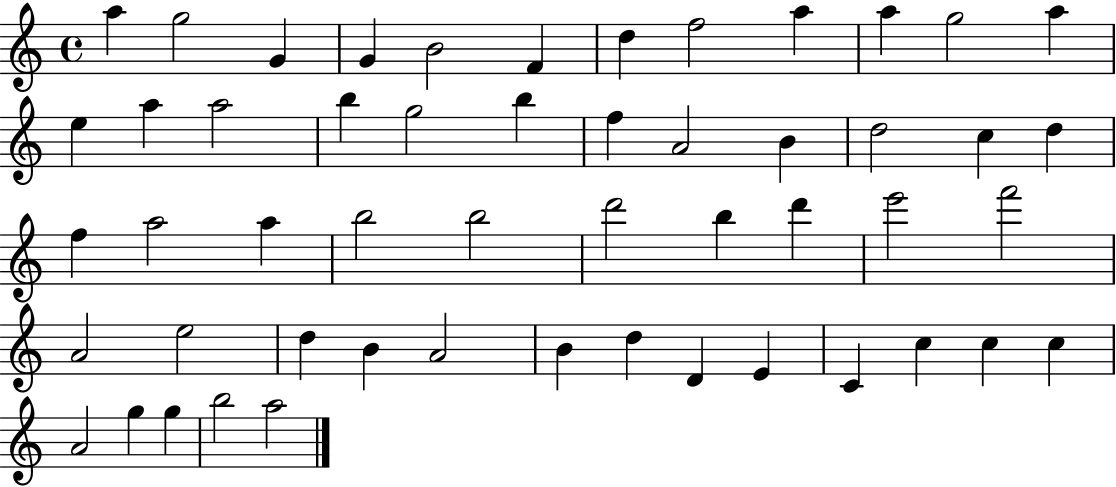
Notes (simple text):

A5/q G5/h G4/q G4/q B4/h F4/q D5/q F5/h A5/q A5/q G5/h A5/q E5/q A5/q A5/h B5/q G5/h B5/q F5/q A4/h B4/q D5/h C5/q D5/q F5/q A5/h A5/q B5/h B5/h D6/h B5/q D6/q E6/h F6/h A4/h E5/h D5/q B4/q A4/h B4/q D5/q D4/q E4/q C4/q C5/q C5/q C5/q A4/h G5/q G5/q B5/h A5/h